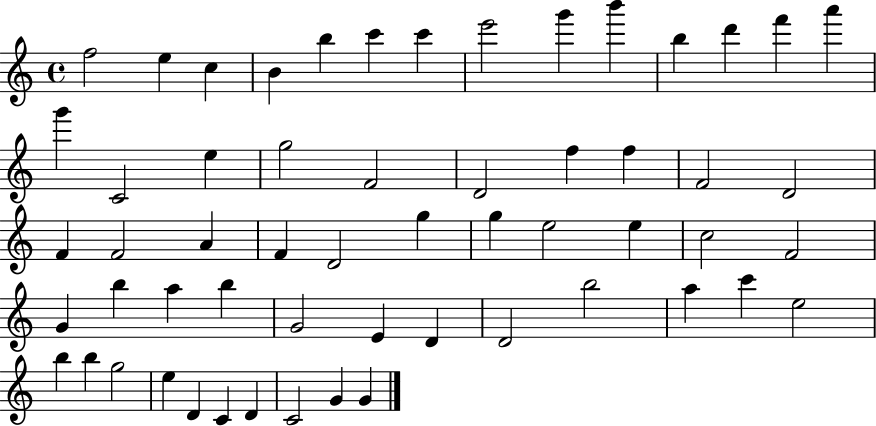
X:1
T:
M:C
L:1/8
K:C
f4 e2 c2 | B2 b2 c'2 c'2 | e'4 g'2 b'2 | b2 d'2 f'2 a'2 |
g'2 C4 e2 | g4 F4 | D4 f2 f2 | F4 D4 |
F2 F4 A2 | F2 D4 g2 | g2 e4 e2 | c4 F4 |
G2 b2 a2 b2 | G4 E2 D2 | D4 b4 | a2 c'2 e4 |
b2 b2 g4 | e2 D2 C2 D2 | C4 G2 G2 |]